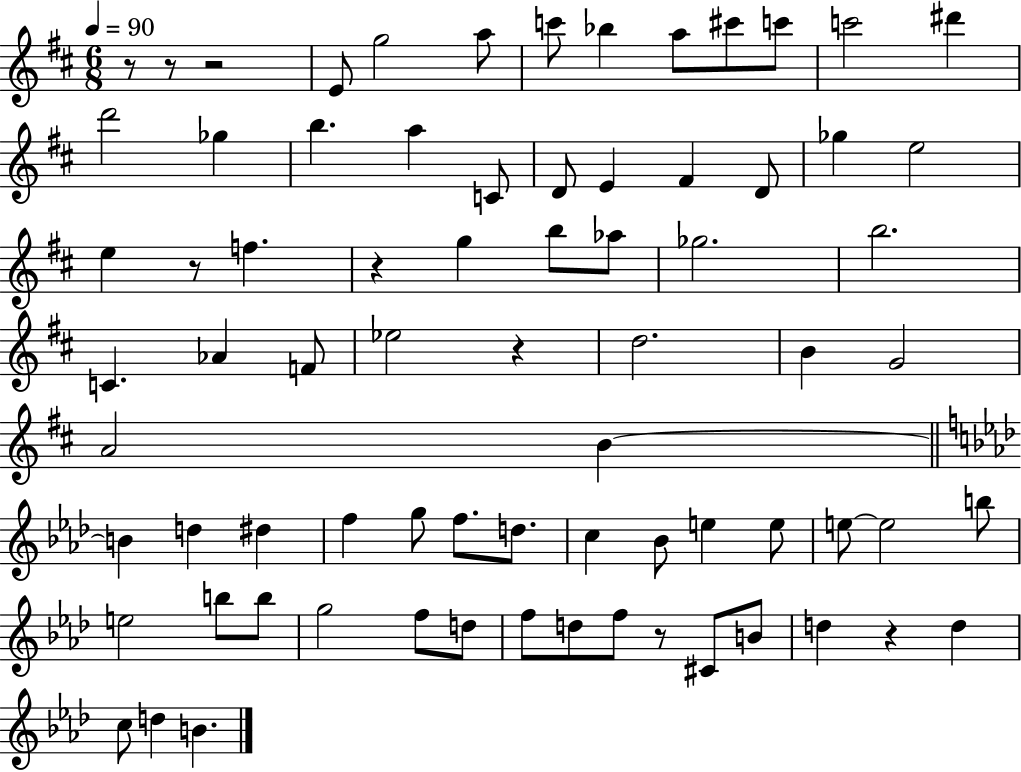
{
  \clef treble
  \numericTimeSignature
  \time 6/8
  \key d \major
  \tempo 4 = 90
  r8 r8 r2 | e'8 g''2 a''8 | c'''8 bes''4 a''8 cis'''8 c'''8 | c'''2 dis'''4 | \break d'''2 ges''4 | b''4. a''4 c'8 | d'8 e'4 fis'4 d'8 | ges''4 e''2 | \break e''4 r8 f''4. | r4 g''4 b''8 aes''8 | ges''2. | b''2. | \break c'4. aes'4 f'8 | ees''2 r4 | d''2. | b'4 g'2 | \break a'2 b'4~ | \bar "||" \break \key f \minor b'4 d''4 dis''4 | f''4 g''8 f''8. d''8. | c''4 bes'8 e''4 e''8 | e''8~ e''2 b''8 | \break e''2 b''8 b''8 | g''2 f''8 d''8 | f''8 d''8 f''8 r8 cis'8 b'8 | d''4 r4 d''4 | \break c''8 d''4 b'4. | \bar "|."
}